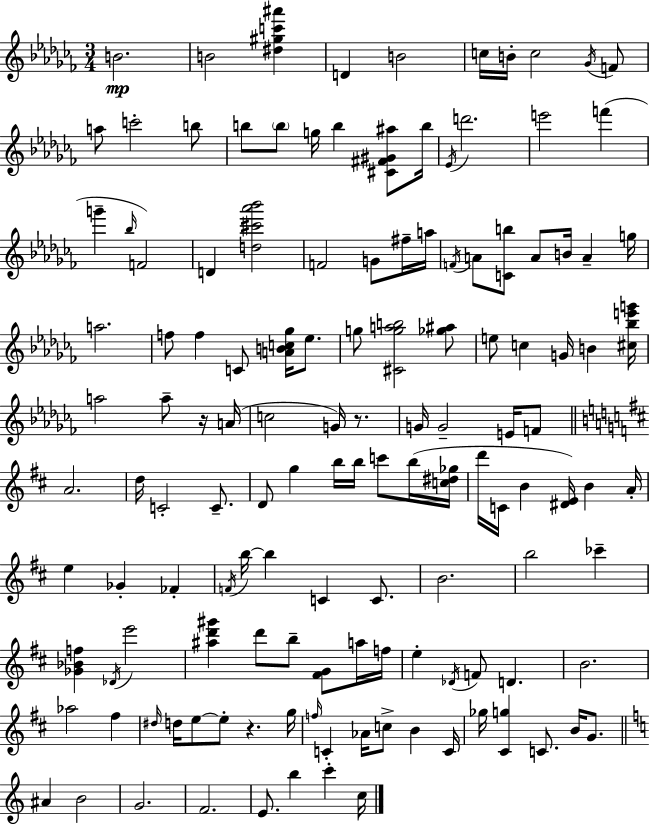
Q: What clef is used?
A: treble